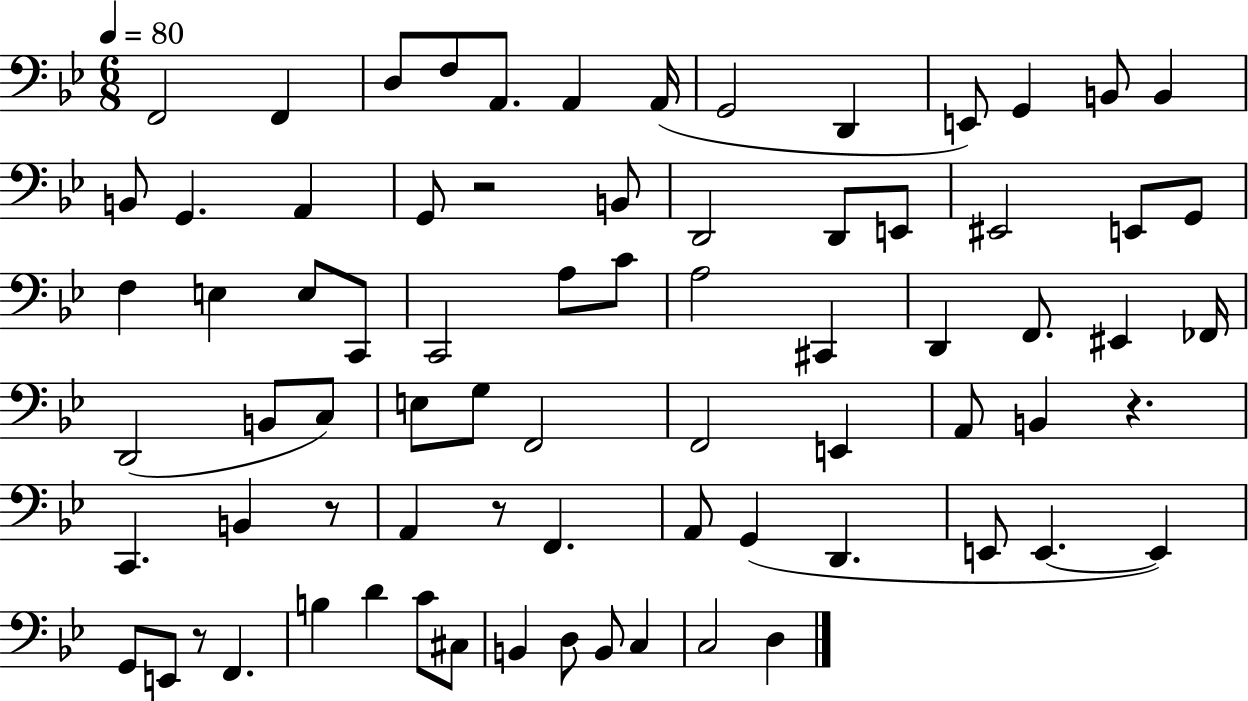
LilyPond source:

{
  \clef bass
  \numericTimeSignature
  \time 6/8
  \key bes \major
  \tempo 4 = 80
  f,2 f,4 | d8 f8 a,8. a,4 a,16( | g,2 d,4 | e,8) g,4 b,8 b,4 | \break b,8 g,4. a,4 | g,8 r2 b,8 | d,2 d,8 e,8 | eis,2 e,8 g,8 | \break f4 e4 e8 c,8 | c,2 a8 c'8 | a2 cis,4 | d,4 f,8. eis,4 fes,16 | \break d,2( b,8 c8) | e8 g8 f,2 | f,2 e,4 | a,8 b,4 r4. | \break c,4. b,4 r8 | a,4 r8 f,4. | a,8 g,4( d,4. | e,8 e,4.~ e,4) | \break g,8 e,8 r8 f,4. | b4 d'4 c'8 cis8 | b,4 d8 b,8 c4 | c2 d4 | \break \bar "|."
}